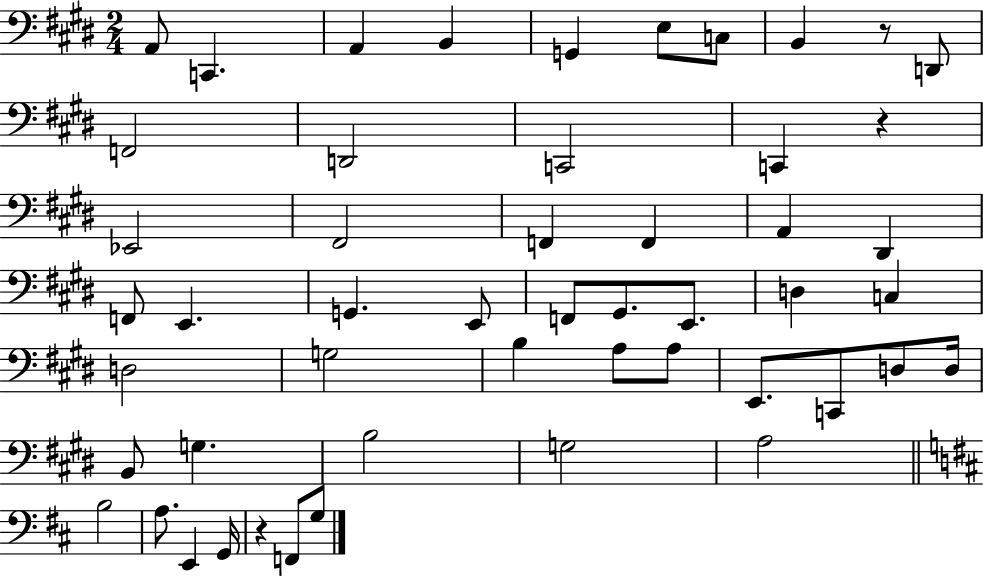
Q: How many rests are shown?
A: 3